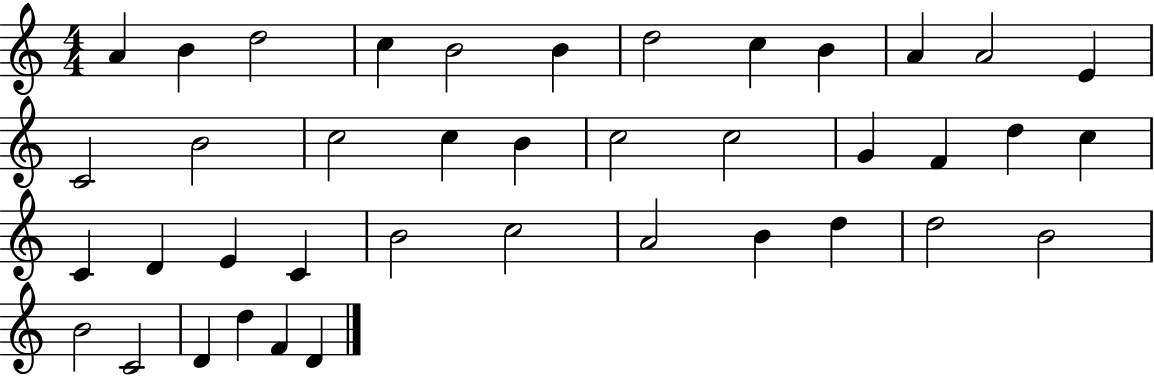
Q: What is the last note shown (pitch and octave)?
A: D4